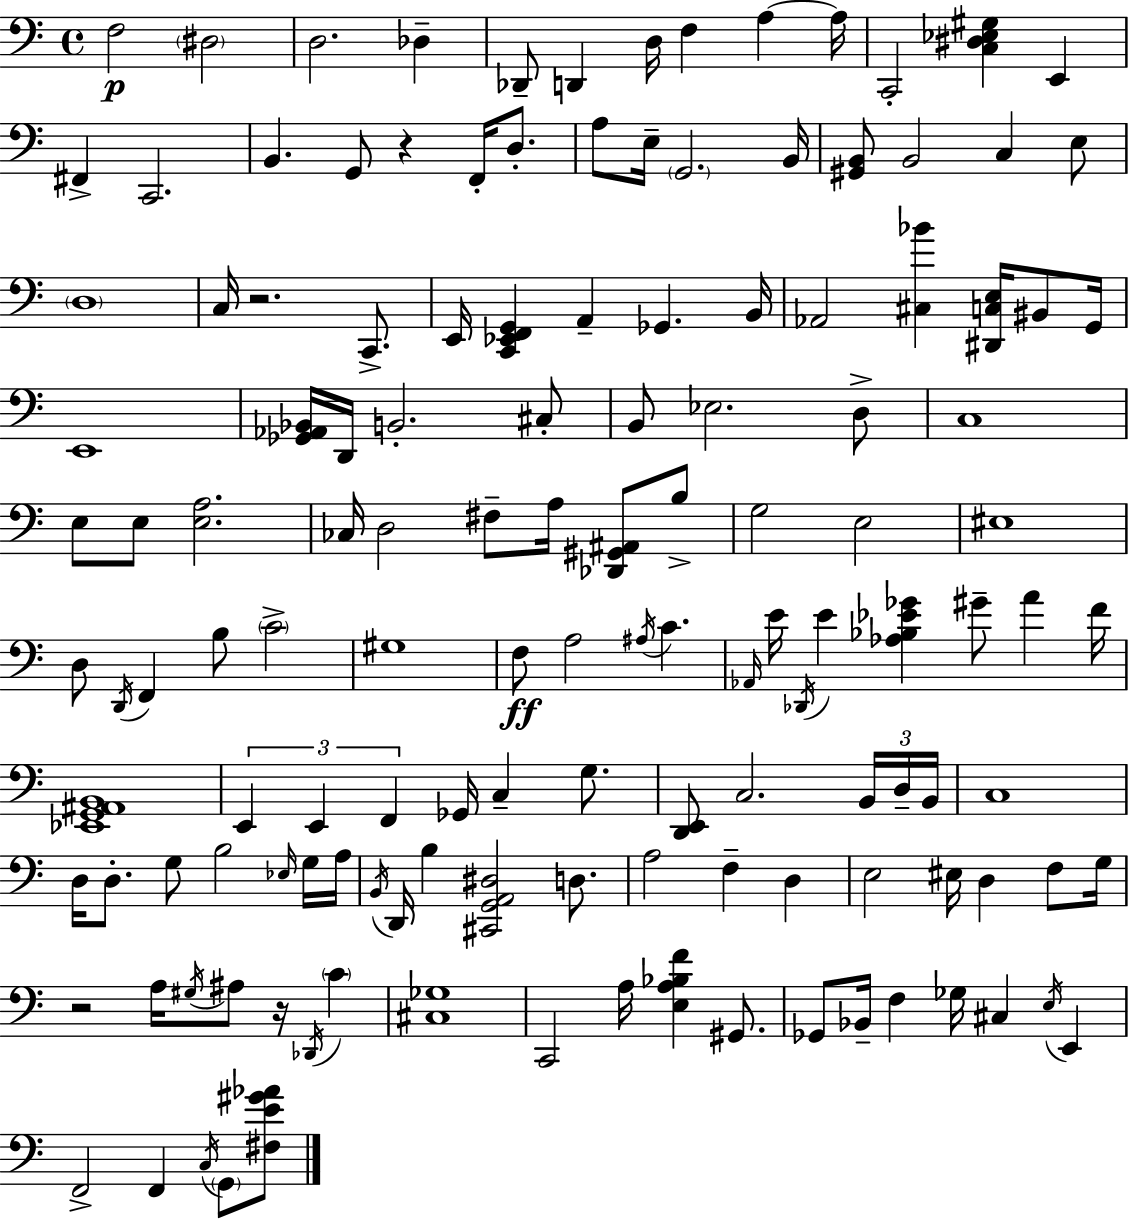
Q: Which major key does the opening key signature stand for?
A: C major